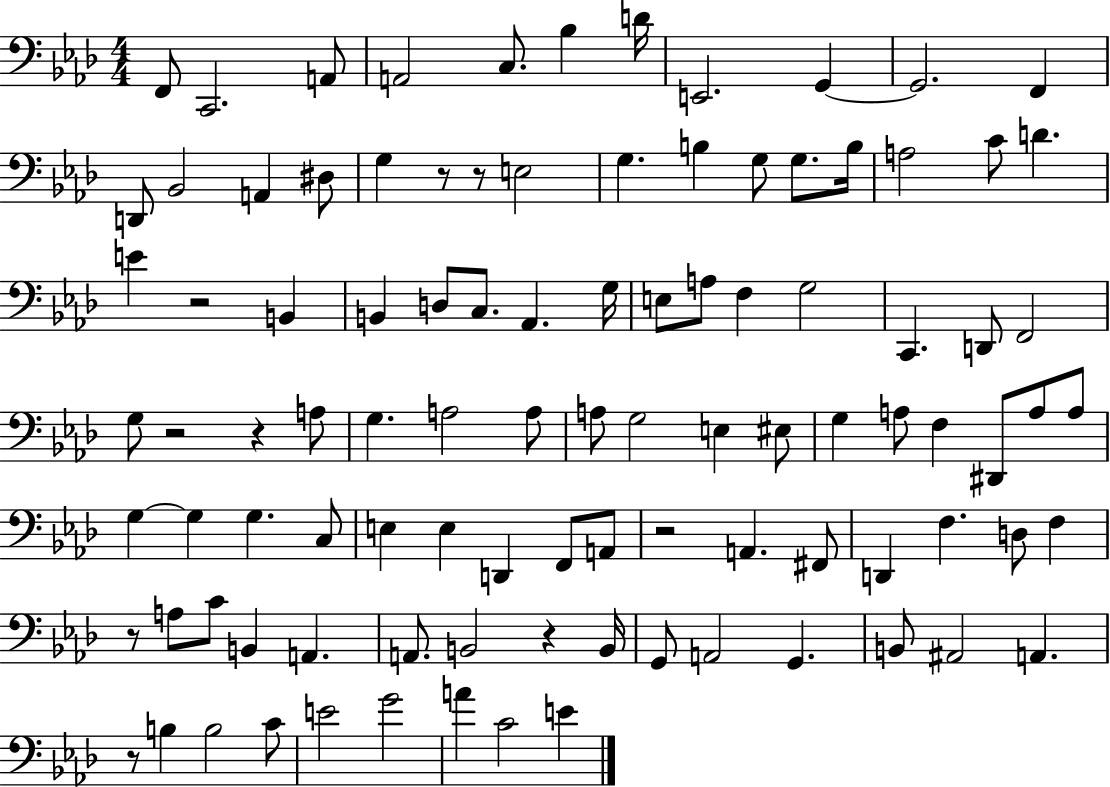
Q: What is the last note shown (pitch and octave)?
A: E4